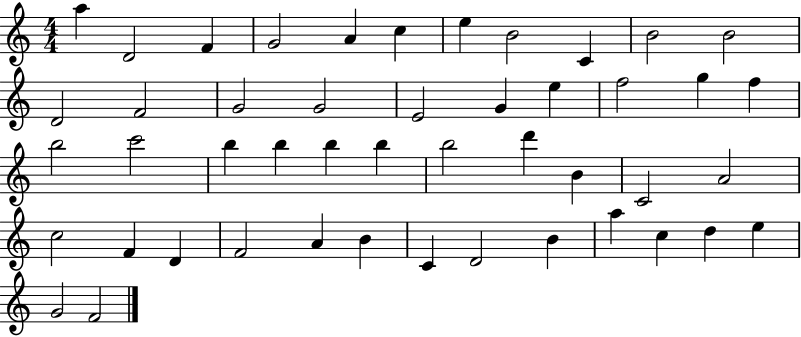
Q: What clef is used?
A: treble